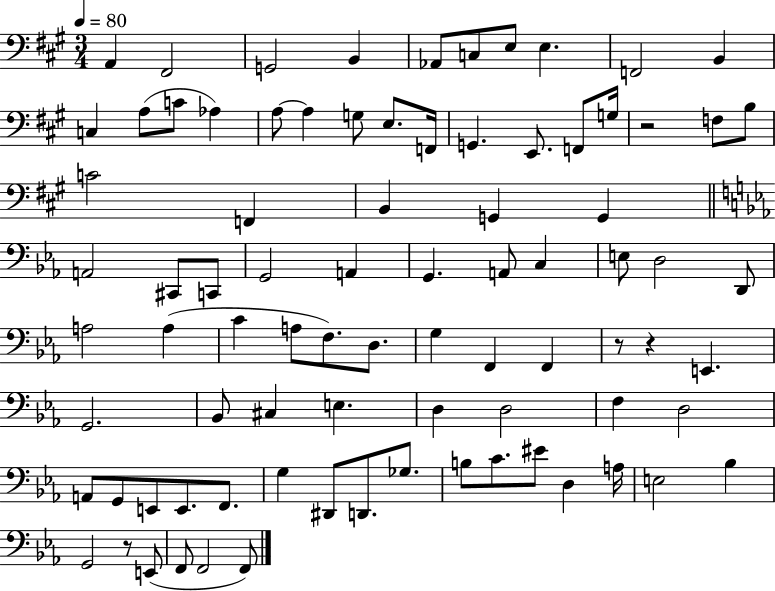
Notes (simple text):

A2/q F#2/h G2/h B2/q Ab2/e C3/e E3/e E3/q. F2/h B2/q C3/q A3/e C4/e Ab3/q A3/e A3/q G3/e E3/e. F2/s G2/q. E2/e. F2/e G3/s R/h F3/e B3/e C4/h F2/q B2/q G2/q G2/q A2/h C#2/e C2/e G2/h A2/q G2/q. A2/e C3/q E3/e D3/h D2/e A3/h A3/q C4/q A3/e F3/e. D3/e. G3/q F2/q F2/q R/e R/q E2/q. G2/h. Bb2/e C#3/q E3/q. D3/q D3/h F3/q D3/h A2/e G2/e E2/e E2/e. F2/e. G3/q D#2/e D2/e. Gb3/e. B3/e C4/e. E#4/e D3/q A3/s E3/h Bb3/q G2/h R/e E2/e F2/e F2/h F2/e